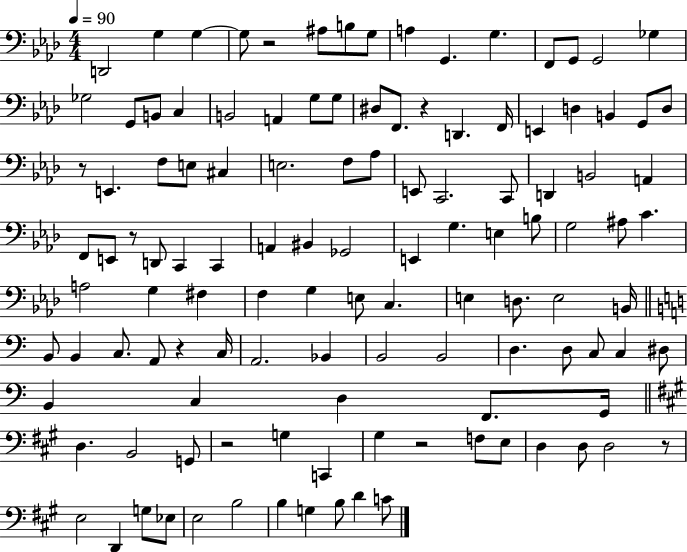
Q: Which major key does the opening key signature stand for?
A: Ab major